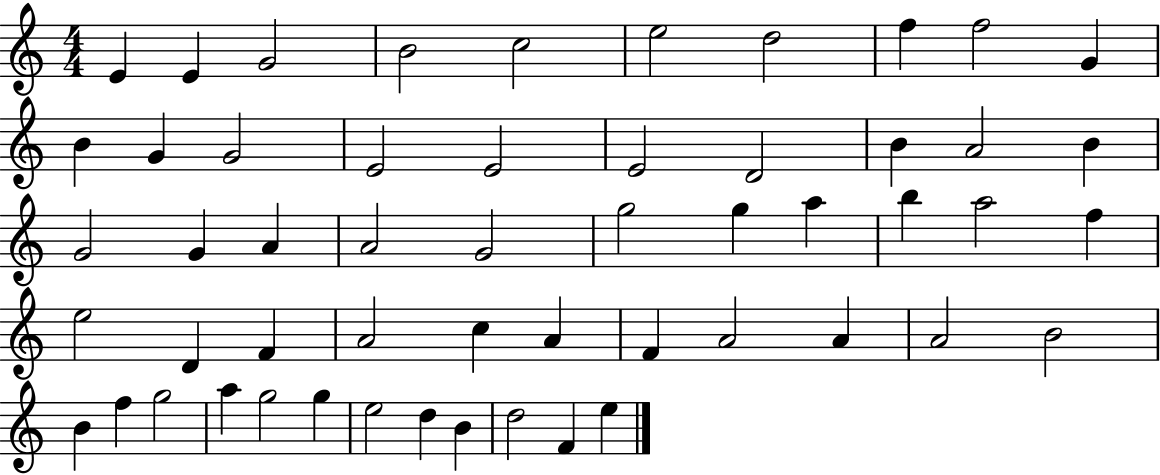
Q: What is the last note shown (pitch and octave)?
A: E5